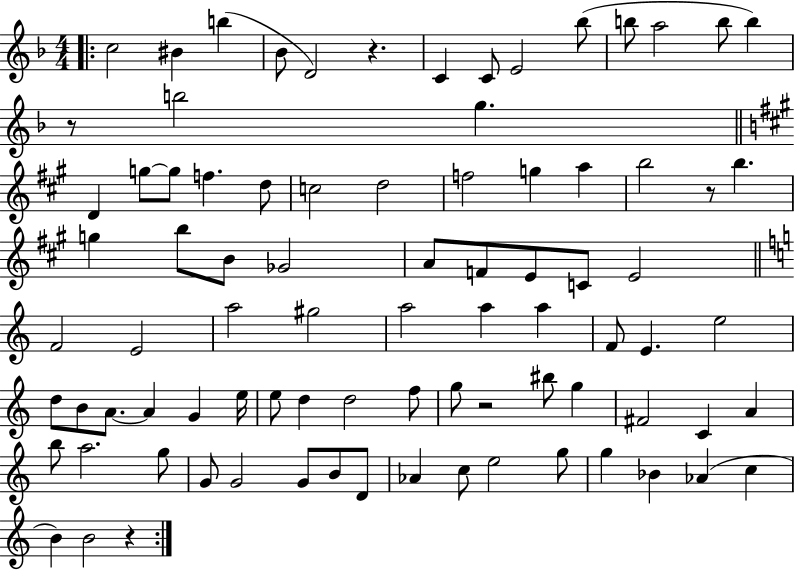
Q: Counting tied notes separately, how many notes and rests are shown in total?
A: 85